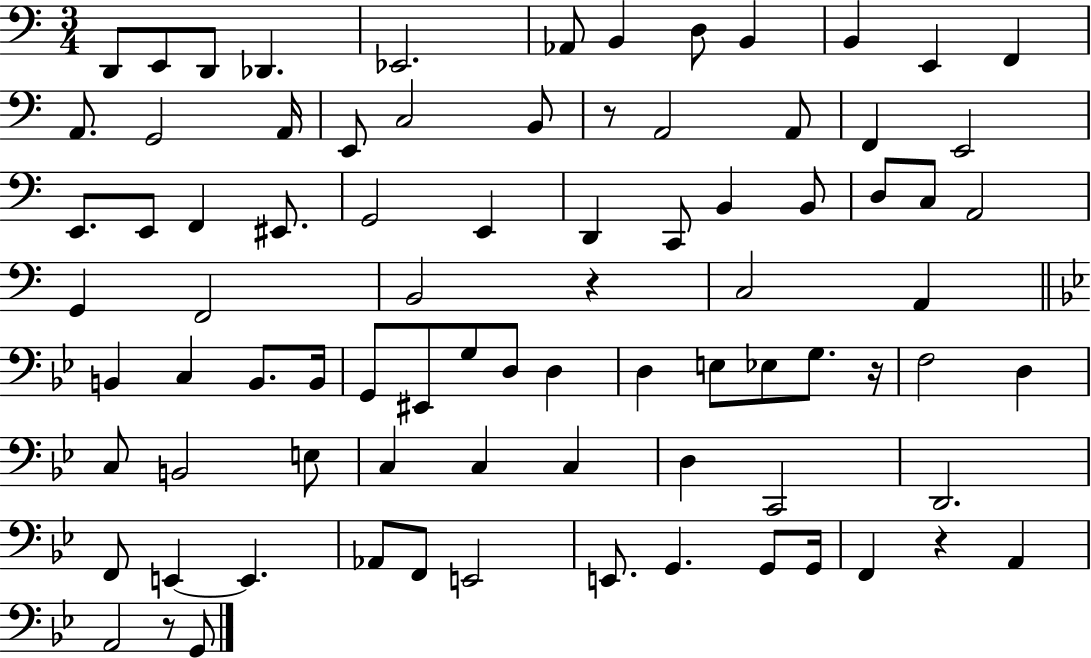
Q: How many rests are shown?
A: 5